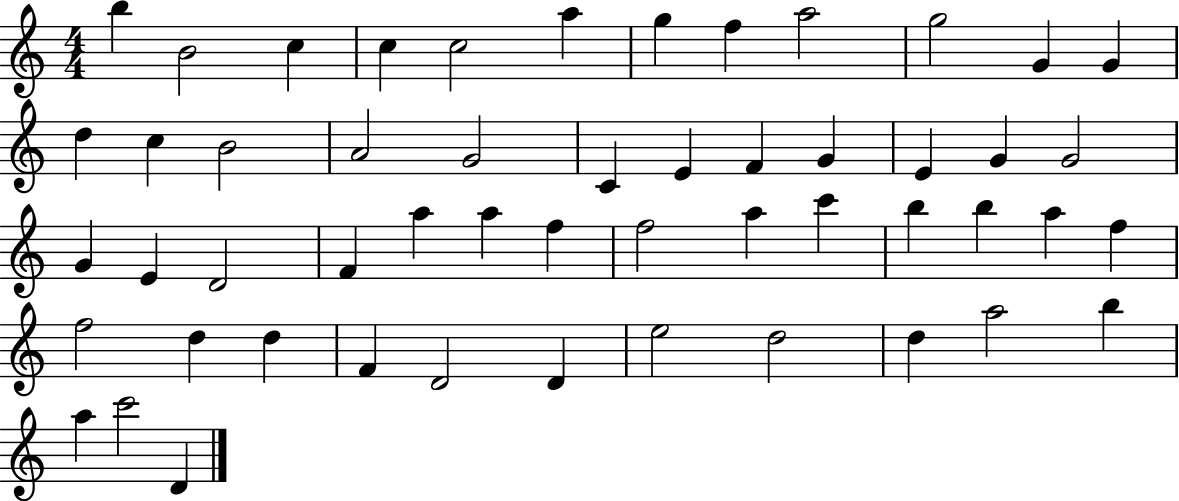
X:1
T:
M:4/4
L:1/8
K:C
b2 B4 c2 | c2 c4 a2 | g2 f2 a4 | g4 G2 G2 |
d2 c2 B4 | A4 G4 | C2 E2 F2 G2 | E2 G2 G4 |
G2 E2 D4 | F2 a2 a2 f2 | f4 a2 c'2 | b2 b2 a2 f2 |
f4 d2 d2 | F2 D4 D2 | e4 d4 | d2 a4 b2 |
a2 c'4 D2 |]